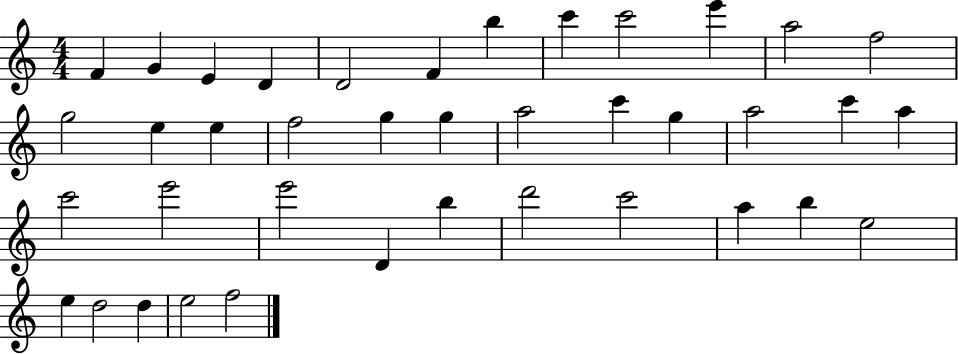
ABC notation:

X:1
T:
M:4/4
L:1/8
K:C
F2 G2 E2 D2 | D4 F2 b2 | c'2 c'4 e'2 | a4 f4 |
g4 e2 e2 | f4 g2 g2 | a4 c'2 g2 | a4 c'2 a2 |
c'4 e'4 | e'4 D2 b2 | d'4 c'4 | a2 b2 e4 |
e2 d4 d2 | e4 f4 |]